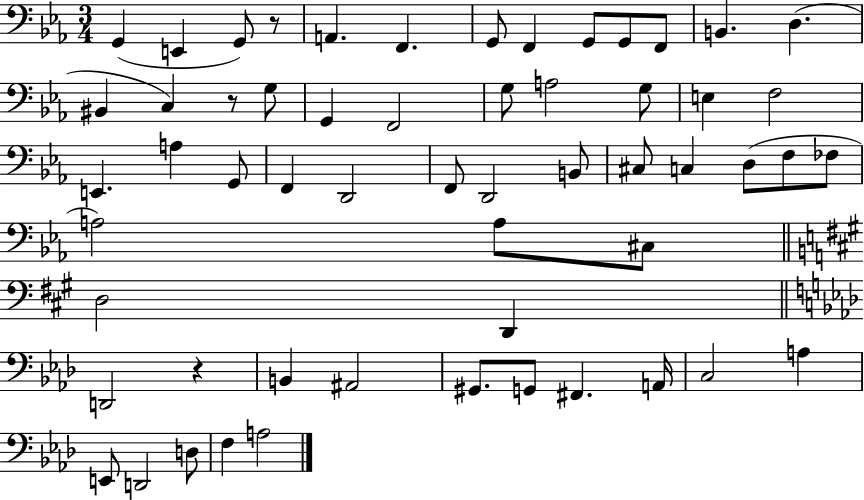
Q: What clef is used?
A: bass